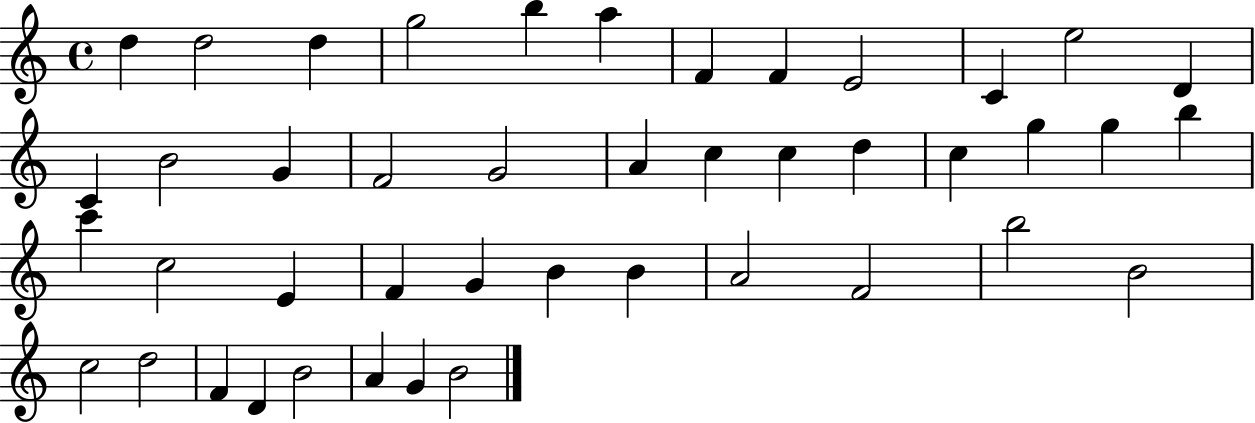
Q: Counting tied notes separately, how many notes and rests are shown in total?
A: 44